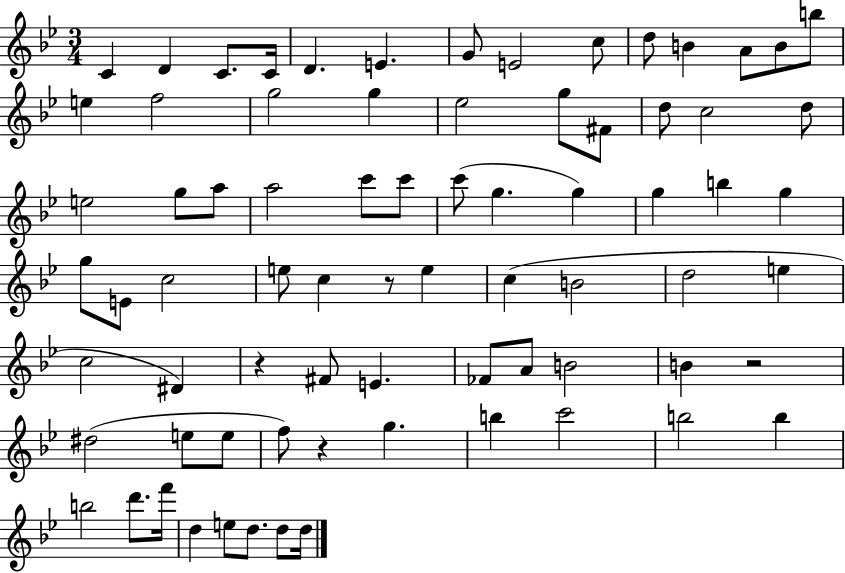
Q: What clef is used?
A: treble